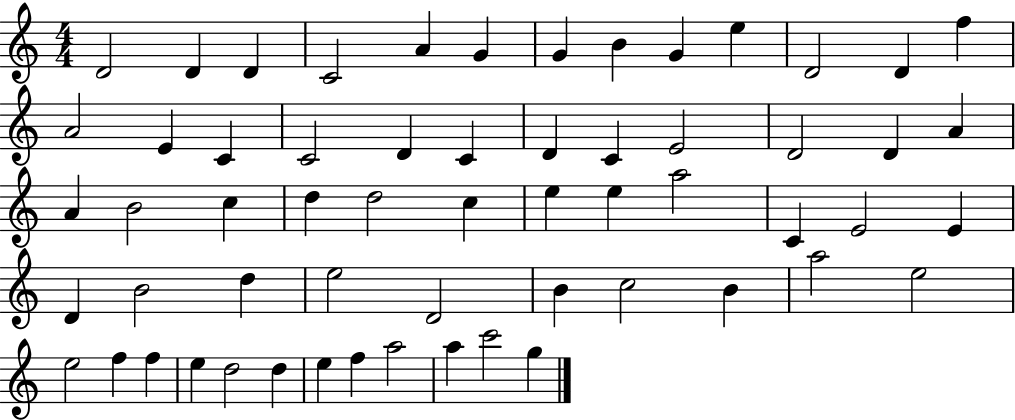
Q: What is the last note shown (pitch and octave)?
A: G5